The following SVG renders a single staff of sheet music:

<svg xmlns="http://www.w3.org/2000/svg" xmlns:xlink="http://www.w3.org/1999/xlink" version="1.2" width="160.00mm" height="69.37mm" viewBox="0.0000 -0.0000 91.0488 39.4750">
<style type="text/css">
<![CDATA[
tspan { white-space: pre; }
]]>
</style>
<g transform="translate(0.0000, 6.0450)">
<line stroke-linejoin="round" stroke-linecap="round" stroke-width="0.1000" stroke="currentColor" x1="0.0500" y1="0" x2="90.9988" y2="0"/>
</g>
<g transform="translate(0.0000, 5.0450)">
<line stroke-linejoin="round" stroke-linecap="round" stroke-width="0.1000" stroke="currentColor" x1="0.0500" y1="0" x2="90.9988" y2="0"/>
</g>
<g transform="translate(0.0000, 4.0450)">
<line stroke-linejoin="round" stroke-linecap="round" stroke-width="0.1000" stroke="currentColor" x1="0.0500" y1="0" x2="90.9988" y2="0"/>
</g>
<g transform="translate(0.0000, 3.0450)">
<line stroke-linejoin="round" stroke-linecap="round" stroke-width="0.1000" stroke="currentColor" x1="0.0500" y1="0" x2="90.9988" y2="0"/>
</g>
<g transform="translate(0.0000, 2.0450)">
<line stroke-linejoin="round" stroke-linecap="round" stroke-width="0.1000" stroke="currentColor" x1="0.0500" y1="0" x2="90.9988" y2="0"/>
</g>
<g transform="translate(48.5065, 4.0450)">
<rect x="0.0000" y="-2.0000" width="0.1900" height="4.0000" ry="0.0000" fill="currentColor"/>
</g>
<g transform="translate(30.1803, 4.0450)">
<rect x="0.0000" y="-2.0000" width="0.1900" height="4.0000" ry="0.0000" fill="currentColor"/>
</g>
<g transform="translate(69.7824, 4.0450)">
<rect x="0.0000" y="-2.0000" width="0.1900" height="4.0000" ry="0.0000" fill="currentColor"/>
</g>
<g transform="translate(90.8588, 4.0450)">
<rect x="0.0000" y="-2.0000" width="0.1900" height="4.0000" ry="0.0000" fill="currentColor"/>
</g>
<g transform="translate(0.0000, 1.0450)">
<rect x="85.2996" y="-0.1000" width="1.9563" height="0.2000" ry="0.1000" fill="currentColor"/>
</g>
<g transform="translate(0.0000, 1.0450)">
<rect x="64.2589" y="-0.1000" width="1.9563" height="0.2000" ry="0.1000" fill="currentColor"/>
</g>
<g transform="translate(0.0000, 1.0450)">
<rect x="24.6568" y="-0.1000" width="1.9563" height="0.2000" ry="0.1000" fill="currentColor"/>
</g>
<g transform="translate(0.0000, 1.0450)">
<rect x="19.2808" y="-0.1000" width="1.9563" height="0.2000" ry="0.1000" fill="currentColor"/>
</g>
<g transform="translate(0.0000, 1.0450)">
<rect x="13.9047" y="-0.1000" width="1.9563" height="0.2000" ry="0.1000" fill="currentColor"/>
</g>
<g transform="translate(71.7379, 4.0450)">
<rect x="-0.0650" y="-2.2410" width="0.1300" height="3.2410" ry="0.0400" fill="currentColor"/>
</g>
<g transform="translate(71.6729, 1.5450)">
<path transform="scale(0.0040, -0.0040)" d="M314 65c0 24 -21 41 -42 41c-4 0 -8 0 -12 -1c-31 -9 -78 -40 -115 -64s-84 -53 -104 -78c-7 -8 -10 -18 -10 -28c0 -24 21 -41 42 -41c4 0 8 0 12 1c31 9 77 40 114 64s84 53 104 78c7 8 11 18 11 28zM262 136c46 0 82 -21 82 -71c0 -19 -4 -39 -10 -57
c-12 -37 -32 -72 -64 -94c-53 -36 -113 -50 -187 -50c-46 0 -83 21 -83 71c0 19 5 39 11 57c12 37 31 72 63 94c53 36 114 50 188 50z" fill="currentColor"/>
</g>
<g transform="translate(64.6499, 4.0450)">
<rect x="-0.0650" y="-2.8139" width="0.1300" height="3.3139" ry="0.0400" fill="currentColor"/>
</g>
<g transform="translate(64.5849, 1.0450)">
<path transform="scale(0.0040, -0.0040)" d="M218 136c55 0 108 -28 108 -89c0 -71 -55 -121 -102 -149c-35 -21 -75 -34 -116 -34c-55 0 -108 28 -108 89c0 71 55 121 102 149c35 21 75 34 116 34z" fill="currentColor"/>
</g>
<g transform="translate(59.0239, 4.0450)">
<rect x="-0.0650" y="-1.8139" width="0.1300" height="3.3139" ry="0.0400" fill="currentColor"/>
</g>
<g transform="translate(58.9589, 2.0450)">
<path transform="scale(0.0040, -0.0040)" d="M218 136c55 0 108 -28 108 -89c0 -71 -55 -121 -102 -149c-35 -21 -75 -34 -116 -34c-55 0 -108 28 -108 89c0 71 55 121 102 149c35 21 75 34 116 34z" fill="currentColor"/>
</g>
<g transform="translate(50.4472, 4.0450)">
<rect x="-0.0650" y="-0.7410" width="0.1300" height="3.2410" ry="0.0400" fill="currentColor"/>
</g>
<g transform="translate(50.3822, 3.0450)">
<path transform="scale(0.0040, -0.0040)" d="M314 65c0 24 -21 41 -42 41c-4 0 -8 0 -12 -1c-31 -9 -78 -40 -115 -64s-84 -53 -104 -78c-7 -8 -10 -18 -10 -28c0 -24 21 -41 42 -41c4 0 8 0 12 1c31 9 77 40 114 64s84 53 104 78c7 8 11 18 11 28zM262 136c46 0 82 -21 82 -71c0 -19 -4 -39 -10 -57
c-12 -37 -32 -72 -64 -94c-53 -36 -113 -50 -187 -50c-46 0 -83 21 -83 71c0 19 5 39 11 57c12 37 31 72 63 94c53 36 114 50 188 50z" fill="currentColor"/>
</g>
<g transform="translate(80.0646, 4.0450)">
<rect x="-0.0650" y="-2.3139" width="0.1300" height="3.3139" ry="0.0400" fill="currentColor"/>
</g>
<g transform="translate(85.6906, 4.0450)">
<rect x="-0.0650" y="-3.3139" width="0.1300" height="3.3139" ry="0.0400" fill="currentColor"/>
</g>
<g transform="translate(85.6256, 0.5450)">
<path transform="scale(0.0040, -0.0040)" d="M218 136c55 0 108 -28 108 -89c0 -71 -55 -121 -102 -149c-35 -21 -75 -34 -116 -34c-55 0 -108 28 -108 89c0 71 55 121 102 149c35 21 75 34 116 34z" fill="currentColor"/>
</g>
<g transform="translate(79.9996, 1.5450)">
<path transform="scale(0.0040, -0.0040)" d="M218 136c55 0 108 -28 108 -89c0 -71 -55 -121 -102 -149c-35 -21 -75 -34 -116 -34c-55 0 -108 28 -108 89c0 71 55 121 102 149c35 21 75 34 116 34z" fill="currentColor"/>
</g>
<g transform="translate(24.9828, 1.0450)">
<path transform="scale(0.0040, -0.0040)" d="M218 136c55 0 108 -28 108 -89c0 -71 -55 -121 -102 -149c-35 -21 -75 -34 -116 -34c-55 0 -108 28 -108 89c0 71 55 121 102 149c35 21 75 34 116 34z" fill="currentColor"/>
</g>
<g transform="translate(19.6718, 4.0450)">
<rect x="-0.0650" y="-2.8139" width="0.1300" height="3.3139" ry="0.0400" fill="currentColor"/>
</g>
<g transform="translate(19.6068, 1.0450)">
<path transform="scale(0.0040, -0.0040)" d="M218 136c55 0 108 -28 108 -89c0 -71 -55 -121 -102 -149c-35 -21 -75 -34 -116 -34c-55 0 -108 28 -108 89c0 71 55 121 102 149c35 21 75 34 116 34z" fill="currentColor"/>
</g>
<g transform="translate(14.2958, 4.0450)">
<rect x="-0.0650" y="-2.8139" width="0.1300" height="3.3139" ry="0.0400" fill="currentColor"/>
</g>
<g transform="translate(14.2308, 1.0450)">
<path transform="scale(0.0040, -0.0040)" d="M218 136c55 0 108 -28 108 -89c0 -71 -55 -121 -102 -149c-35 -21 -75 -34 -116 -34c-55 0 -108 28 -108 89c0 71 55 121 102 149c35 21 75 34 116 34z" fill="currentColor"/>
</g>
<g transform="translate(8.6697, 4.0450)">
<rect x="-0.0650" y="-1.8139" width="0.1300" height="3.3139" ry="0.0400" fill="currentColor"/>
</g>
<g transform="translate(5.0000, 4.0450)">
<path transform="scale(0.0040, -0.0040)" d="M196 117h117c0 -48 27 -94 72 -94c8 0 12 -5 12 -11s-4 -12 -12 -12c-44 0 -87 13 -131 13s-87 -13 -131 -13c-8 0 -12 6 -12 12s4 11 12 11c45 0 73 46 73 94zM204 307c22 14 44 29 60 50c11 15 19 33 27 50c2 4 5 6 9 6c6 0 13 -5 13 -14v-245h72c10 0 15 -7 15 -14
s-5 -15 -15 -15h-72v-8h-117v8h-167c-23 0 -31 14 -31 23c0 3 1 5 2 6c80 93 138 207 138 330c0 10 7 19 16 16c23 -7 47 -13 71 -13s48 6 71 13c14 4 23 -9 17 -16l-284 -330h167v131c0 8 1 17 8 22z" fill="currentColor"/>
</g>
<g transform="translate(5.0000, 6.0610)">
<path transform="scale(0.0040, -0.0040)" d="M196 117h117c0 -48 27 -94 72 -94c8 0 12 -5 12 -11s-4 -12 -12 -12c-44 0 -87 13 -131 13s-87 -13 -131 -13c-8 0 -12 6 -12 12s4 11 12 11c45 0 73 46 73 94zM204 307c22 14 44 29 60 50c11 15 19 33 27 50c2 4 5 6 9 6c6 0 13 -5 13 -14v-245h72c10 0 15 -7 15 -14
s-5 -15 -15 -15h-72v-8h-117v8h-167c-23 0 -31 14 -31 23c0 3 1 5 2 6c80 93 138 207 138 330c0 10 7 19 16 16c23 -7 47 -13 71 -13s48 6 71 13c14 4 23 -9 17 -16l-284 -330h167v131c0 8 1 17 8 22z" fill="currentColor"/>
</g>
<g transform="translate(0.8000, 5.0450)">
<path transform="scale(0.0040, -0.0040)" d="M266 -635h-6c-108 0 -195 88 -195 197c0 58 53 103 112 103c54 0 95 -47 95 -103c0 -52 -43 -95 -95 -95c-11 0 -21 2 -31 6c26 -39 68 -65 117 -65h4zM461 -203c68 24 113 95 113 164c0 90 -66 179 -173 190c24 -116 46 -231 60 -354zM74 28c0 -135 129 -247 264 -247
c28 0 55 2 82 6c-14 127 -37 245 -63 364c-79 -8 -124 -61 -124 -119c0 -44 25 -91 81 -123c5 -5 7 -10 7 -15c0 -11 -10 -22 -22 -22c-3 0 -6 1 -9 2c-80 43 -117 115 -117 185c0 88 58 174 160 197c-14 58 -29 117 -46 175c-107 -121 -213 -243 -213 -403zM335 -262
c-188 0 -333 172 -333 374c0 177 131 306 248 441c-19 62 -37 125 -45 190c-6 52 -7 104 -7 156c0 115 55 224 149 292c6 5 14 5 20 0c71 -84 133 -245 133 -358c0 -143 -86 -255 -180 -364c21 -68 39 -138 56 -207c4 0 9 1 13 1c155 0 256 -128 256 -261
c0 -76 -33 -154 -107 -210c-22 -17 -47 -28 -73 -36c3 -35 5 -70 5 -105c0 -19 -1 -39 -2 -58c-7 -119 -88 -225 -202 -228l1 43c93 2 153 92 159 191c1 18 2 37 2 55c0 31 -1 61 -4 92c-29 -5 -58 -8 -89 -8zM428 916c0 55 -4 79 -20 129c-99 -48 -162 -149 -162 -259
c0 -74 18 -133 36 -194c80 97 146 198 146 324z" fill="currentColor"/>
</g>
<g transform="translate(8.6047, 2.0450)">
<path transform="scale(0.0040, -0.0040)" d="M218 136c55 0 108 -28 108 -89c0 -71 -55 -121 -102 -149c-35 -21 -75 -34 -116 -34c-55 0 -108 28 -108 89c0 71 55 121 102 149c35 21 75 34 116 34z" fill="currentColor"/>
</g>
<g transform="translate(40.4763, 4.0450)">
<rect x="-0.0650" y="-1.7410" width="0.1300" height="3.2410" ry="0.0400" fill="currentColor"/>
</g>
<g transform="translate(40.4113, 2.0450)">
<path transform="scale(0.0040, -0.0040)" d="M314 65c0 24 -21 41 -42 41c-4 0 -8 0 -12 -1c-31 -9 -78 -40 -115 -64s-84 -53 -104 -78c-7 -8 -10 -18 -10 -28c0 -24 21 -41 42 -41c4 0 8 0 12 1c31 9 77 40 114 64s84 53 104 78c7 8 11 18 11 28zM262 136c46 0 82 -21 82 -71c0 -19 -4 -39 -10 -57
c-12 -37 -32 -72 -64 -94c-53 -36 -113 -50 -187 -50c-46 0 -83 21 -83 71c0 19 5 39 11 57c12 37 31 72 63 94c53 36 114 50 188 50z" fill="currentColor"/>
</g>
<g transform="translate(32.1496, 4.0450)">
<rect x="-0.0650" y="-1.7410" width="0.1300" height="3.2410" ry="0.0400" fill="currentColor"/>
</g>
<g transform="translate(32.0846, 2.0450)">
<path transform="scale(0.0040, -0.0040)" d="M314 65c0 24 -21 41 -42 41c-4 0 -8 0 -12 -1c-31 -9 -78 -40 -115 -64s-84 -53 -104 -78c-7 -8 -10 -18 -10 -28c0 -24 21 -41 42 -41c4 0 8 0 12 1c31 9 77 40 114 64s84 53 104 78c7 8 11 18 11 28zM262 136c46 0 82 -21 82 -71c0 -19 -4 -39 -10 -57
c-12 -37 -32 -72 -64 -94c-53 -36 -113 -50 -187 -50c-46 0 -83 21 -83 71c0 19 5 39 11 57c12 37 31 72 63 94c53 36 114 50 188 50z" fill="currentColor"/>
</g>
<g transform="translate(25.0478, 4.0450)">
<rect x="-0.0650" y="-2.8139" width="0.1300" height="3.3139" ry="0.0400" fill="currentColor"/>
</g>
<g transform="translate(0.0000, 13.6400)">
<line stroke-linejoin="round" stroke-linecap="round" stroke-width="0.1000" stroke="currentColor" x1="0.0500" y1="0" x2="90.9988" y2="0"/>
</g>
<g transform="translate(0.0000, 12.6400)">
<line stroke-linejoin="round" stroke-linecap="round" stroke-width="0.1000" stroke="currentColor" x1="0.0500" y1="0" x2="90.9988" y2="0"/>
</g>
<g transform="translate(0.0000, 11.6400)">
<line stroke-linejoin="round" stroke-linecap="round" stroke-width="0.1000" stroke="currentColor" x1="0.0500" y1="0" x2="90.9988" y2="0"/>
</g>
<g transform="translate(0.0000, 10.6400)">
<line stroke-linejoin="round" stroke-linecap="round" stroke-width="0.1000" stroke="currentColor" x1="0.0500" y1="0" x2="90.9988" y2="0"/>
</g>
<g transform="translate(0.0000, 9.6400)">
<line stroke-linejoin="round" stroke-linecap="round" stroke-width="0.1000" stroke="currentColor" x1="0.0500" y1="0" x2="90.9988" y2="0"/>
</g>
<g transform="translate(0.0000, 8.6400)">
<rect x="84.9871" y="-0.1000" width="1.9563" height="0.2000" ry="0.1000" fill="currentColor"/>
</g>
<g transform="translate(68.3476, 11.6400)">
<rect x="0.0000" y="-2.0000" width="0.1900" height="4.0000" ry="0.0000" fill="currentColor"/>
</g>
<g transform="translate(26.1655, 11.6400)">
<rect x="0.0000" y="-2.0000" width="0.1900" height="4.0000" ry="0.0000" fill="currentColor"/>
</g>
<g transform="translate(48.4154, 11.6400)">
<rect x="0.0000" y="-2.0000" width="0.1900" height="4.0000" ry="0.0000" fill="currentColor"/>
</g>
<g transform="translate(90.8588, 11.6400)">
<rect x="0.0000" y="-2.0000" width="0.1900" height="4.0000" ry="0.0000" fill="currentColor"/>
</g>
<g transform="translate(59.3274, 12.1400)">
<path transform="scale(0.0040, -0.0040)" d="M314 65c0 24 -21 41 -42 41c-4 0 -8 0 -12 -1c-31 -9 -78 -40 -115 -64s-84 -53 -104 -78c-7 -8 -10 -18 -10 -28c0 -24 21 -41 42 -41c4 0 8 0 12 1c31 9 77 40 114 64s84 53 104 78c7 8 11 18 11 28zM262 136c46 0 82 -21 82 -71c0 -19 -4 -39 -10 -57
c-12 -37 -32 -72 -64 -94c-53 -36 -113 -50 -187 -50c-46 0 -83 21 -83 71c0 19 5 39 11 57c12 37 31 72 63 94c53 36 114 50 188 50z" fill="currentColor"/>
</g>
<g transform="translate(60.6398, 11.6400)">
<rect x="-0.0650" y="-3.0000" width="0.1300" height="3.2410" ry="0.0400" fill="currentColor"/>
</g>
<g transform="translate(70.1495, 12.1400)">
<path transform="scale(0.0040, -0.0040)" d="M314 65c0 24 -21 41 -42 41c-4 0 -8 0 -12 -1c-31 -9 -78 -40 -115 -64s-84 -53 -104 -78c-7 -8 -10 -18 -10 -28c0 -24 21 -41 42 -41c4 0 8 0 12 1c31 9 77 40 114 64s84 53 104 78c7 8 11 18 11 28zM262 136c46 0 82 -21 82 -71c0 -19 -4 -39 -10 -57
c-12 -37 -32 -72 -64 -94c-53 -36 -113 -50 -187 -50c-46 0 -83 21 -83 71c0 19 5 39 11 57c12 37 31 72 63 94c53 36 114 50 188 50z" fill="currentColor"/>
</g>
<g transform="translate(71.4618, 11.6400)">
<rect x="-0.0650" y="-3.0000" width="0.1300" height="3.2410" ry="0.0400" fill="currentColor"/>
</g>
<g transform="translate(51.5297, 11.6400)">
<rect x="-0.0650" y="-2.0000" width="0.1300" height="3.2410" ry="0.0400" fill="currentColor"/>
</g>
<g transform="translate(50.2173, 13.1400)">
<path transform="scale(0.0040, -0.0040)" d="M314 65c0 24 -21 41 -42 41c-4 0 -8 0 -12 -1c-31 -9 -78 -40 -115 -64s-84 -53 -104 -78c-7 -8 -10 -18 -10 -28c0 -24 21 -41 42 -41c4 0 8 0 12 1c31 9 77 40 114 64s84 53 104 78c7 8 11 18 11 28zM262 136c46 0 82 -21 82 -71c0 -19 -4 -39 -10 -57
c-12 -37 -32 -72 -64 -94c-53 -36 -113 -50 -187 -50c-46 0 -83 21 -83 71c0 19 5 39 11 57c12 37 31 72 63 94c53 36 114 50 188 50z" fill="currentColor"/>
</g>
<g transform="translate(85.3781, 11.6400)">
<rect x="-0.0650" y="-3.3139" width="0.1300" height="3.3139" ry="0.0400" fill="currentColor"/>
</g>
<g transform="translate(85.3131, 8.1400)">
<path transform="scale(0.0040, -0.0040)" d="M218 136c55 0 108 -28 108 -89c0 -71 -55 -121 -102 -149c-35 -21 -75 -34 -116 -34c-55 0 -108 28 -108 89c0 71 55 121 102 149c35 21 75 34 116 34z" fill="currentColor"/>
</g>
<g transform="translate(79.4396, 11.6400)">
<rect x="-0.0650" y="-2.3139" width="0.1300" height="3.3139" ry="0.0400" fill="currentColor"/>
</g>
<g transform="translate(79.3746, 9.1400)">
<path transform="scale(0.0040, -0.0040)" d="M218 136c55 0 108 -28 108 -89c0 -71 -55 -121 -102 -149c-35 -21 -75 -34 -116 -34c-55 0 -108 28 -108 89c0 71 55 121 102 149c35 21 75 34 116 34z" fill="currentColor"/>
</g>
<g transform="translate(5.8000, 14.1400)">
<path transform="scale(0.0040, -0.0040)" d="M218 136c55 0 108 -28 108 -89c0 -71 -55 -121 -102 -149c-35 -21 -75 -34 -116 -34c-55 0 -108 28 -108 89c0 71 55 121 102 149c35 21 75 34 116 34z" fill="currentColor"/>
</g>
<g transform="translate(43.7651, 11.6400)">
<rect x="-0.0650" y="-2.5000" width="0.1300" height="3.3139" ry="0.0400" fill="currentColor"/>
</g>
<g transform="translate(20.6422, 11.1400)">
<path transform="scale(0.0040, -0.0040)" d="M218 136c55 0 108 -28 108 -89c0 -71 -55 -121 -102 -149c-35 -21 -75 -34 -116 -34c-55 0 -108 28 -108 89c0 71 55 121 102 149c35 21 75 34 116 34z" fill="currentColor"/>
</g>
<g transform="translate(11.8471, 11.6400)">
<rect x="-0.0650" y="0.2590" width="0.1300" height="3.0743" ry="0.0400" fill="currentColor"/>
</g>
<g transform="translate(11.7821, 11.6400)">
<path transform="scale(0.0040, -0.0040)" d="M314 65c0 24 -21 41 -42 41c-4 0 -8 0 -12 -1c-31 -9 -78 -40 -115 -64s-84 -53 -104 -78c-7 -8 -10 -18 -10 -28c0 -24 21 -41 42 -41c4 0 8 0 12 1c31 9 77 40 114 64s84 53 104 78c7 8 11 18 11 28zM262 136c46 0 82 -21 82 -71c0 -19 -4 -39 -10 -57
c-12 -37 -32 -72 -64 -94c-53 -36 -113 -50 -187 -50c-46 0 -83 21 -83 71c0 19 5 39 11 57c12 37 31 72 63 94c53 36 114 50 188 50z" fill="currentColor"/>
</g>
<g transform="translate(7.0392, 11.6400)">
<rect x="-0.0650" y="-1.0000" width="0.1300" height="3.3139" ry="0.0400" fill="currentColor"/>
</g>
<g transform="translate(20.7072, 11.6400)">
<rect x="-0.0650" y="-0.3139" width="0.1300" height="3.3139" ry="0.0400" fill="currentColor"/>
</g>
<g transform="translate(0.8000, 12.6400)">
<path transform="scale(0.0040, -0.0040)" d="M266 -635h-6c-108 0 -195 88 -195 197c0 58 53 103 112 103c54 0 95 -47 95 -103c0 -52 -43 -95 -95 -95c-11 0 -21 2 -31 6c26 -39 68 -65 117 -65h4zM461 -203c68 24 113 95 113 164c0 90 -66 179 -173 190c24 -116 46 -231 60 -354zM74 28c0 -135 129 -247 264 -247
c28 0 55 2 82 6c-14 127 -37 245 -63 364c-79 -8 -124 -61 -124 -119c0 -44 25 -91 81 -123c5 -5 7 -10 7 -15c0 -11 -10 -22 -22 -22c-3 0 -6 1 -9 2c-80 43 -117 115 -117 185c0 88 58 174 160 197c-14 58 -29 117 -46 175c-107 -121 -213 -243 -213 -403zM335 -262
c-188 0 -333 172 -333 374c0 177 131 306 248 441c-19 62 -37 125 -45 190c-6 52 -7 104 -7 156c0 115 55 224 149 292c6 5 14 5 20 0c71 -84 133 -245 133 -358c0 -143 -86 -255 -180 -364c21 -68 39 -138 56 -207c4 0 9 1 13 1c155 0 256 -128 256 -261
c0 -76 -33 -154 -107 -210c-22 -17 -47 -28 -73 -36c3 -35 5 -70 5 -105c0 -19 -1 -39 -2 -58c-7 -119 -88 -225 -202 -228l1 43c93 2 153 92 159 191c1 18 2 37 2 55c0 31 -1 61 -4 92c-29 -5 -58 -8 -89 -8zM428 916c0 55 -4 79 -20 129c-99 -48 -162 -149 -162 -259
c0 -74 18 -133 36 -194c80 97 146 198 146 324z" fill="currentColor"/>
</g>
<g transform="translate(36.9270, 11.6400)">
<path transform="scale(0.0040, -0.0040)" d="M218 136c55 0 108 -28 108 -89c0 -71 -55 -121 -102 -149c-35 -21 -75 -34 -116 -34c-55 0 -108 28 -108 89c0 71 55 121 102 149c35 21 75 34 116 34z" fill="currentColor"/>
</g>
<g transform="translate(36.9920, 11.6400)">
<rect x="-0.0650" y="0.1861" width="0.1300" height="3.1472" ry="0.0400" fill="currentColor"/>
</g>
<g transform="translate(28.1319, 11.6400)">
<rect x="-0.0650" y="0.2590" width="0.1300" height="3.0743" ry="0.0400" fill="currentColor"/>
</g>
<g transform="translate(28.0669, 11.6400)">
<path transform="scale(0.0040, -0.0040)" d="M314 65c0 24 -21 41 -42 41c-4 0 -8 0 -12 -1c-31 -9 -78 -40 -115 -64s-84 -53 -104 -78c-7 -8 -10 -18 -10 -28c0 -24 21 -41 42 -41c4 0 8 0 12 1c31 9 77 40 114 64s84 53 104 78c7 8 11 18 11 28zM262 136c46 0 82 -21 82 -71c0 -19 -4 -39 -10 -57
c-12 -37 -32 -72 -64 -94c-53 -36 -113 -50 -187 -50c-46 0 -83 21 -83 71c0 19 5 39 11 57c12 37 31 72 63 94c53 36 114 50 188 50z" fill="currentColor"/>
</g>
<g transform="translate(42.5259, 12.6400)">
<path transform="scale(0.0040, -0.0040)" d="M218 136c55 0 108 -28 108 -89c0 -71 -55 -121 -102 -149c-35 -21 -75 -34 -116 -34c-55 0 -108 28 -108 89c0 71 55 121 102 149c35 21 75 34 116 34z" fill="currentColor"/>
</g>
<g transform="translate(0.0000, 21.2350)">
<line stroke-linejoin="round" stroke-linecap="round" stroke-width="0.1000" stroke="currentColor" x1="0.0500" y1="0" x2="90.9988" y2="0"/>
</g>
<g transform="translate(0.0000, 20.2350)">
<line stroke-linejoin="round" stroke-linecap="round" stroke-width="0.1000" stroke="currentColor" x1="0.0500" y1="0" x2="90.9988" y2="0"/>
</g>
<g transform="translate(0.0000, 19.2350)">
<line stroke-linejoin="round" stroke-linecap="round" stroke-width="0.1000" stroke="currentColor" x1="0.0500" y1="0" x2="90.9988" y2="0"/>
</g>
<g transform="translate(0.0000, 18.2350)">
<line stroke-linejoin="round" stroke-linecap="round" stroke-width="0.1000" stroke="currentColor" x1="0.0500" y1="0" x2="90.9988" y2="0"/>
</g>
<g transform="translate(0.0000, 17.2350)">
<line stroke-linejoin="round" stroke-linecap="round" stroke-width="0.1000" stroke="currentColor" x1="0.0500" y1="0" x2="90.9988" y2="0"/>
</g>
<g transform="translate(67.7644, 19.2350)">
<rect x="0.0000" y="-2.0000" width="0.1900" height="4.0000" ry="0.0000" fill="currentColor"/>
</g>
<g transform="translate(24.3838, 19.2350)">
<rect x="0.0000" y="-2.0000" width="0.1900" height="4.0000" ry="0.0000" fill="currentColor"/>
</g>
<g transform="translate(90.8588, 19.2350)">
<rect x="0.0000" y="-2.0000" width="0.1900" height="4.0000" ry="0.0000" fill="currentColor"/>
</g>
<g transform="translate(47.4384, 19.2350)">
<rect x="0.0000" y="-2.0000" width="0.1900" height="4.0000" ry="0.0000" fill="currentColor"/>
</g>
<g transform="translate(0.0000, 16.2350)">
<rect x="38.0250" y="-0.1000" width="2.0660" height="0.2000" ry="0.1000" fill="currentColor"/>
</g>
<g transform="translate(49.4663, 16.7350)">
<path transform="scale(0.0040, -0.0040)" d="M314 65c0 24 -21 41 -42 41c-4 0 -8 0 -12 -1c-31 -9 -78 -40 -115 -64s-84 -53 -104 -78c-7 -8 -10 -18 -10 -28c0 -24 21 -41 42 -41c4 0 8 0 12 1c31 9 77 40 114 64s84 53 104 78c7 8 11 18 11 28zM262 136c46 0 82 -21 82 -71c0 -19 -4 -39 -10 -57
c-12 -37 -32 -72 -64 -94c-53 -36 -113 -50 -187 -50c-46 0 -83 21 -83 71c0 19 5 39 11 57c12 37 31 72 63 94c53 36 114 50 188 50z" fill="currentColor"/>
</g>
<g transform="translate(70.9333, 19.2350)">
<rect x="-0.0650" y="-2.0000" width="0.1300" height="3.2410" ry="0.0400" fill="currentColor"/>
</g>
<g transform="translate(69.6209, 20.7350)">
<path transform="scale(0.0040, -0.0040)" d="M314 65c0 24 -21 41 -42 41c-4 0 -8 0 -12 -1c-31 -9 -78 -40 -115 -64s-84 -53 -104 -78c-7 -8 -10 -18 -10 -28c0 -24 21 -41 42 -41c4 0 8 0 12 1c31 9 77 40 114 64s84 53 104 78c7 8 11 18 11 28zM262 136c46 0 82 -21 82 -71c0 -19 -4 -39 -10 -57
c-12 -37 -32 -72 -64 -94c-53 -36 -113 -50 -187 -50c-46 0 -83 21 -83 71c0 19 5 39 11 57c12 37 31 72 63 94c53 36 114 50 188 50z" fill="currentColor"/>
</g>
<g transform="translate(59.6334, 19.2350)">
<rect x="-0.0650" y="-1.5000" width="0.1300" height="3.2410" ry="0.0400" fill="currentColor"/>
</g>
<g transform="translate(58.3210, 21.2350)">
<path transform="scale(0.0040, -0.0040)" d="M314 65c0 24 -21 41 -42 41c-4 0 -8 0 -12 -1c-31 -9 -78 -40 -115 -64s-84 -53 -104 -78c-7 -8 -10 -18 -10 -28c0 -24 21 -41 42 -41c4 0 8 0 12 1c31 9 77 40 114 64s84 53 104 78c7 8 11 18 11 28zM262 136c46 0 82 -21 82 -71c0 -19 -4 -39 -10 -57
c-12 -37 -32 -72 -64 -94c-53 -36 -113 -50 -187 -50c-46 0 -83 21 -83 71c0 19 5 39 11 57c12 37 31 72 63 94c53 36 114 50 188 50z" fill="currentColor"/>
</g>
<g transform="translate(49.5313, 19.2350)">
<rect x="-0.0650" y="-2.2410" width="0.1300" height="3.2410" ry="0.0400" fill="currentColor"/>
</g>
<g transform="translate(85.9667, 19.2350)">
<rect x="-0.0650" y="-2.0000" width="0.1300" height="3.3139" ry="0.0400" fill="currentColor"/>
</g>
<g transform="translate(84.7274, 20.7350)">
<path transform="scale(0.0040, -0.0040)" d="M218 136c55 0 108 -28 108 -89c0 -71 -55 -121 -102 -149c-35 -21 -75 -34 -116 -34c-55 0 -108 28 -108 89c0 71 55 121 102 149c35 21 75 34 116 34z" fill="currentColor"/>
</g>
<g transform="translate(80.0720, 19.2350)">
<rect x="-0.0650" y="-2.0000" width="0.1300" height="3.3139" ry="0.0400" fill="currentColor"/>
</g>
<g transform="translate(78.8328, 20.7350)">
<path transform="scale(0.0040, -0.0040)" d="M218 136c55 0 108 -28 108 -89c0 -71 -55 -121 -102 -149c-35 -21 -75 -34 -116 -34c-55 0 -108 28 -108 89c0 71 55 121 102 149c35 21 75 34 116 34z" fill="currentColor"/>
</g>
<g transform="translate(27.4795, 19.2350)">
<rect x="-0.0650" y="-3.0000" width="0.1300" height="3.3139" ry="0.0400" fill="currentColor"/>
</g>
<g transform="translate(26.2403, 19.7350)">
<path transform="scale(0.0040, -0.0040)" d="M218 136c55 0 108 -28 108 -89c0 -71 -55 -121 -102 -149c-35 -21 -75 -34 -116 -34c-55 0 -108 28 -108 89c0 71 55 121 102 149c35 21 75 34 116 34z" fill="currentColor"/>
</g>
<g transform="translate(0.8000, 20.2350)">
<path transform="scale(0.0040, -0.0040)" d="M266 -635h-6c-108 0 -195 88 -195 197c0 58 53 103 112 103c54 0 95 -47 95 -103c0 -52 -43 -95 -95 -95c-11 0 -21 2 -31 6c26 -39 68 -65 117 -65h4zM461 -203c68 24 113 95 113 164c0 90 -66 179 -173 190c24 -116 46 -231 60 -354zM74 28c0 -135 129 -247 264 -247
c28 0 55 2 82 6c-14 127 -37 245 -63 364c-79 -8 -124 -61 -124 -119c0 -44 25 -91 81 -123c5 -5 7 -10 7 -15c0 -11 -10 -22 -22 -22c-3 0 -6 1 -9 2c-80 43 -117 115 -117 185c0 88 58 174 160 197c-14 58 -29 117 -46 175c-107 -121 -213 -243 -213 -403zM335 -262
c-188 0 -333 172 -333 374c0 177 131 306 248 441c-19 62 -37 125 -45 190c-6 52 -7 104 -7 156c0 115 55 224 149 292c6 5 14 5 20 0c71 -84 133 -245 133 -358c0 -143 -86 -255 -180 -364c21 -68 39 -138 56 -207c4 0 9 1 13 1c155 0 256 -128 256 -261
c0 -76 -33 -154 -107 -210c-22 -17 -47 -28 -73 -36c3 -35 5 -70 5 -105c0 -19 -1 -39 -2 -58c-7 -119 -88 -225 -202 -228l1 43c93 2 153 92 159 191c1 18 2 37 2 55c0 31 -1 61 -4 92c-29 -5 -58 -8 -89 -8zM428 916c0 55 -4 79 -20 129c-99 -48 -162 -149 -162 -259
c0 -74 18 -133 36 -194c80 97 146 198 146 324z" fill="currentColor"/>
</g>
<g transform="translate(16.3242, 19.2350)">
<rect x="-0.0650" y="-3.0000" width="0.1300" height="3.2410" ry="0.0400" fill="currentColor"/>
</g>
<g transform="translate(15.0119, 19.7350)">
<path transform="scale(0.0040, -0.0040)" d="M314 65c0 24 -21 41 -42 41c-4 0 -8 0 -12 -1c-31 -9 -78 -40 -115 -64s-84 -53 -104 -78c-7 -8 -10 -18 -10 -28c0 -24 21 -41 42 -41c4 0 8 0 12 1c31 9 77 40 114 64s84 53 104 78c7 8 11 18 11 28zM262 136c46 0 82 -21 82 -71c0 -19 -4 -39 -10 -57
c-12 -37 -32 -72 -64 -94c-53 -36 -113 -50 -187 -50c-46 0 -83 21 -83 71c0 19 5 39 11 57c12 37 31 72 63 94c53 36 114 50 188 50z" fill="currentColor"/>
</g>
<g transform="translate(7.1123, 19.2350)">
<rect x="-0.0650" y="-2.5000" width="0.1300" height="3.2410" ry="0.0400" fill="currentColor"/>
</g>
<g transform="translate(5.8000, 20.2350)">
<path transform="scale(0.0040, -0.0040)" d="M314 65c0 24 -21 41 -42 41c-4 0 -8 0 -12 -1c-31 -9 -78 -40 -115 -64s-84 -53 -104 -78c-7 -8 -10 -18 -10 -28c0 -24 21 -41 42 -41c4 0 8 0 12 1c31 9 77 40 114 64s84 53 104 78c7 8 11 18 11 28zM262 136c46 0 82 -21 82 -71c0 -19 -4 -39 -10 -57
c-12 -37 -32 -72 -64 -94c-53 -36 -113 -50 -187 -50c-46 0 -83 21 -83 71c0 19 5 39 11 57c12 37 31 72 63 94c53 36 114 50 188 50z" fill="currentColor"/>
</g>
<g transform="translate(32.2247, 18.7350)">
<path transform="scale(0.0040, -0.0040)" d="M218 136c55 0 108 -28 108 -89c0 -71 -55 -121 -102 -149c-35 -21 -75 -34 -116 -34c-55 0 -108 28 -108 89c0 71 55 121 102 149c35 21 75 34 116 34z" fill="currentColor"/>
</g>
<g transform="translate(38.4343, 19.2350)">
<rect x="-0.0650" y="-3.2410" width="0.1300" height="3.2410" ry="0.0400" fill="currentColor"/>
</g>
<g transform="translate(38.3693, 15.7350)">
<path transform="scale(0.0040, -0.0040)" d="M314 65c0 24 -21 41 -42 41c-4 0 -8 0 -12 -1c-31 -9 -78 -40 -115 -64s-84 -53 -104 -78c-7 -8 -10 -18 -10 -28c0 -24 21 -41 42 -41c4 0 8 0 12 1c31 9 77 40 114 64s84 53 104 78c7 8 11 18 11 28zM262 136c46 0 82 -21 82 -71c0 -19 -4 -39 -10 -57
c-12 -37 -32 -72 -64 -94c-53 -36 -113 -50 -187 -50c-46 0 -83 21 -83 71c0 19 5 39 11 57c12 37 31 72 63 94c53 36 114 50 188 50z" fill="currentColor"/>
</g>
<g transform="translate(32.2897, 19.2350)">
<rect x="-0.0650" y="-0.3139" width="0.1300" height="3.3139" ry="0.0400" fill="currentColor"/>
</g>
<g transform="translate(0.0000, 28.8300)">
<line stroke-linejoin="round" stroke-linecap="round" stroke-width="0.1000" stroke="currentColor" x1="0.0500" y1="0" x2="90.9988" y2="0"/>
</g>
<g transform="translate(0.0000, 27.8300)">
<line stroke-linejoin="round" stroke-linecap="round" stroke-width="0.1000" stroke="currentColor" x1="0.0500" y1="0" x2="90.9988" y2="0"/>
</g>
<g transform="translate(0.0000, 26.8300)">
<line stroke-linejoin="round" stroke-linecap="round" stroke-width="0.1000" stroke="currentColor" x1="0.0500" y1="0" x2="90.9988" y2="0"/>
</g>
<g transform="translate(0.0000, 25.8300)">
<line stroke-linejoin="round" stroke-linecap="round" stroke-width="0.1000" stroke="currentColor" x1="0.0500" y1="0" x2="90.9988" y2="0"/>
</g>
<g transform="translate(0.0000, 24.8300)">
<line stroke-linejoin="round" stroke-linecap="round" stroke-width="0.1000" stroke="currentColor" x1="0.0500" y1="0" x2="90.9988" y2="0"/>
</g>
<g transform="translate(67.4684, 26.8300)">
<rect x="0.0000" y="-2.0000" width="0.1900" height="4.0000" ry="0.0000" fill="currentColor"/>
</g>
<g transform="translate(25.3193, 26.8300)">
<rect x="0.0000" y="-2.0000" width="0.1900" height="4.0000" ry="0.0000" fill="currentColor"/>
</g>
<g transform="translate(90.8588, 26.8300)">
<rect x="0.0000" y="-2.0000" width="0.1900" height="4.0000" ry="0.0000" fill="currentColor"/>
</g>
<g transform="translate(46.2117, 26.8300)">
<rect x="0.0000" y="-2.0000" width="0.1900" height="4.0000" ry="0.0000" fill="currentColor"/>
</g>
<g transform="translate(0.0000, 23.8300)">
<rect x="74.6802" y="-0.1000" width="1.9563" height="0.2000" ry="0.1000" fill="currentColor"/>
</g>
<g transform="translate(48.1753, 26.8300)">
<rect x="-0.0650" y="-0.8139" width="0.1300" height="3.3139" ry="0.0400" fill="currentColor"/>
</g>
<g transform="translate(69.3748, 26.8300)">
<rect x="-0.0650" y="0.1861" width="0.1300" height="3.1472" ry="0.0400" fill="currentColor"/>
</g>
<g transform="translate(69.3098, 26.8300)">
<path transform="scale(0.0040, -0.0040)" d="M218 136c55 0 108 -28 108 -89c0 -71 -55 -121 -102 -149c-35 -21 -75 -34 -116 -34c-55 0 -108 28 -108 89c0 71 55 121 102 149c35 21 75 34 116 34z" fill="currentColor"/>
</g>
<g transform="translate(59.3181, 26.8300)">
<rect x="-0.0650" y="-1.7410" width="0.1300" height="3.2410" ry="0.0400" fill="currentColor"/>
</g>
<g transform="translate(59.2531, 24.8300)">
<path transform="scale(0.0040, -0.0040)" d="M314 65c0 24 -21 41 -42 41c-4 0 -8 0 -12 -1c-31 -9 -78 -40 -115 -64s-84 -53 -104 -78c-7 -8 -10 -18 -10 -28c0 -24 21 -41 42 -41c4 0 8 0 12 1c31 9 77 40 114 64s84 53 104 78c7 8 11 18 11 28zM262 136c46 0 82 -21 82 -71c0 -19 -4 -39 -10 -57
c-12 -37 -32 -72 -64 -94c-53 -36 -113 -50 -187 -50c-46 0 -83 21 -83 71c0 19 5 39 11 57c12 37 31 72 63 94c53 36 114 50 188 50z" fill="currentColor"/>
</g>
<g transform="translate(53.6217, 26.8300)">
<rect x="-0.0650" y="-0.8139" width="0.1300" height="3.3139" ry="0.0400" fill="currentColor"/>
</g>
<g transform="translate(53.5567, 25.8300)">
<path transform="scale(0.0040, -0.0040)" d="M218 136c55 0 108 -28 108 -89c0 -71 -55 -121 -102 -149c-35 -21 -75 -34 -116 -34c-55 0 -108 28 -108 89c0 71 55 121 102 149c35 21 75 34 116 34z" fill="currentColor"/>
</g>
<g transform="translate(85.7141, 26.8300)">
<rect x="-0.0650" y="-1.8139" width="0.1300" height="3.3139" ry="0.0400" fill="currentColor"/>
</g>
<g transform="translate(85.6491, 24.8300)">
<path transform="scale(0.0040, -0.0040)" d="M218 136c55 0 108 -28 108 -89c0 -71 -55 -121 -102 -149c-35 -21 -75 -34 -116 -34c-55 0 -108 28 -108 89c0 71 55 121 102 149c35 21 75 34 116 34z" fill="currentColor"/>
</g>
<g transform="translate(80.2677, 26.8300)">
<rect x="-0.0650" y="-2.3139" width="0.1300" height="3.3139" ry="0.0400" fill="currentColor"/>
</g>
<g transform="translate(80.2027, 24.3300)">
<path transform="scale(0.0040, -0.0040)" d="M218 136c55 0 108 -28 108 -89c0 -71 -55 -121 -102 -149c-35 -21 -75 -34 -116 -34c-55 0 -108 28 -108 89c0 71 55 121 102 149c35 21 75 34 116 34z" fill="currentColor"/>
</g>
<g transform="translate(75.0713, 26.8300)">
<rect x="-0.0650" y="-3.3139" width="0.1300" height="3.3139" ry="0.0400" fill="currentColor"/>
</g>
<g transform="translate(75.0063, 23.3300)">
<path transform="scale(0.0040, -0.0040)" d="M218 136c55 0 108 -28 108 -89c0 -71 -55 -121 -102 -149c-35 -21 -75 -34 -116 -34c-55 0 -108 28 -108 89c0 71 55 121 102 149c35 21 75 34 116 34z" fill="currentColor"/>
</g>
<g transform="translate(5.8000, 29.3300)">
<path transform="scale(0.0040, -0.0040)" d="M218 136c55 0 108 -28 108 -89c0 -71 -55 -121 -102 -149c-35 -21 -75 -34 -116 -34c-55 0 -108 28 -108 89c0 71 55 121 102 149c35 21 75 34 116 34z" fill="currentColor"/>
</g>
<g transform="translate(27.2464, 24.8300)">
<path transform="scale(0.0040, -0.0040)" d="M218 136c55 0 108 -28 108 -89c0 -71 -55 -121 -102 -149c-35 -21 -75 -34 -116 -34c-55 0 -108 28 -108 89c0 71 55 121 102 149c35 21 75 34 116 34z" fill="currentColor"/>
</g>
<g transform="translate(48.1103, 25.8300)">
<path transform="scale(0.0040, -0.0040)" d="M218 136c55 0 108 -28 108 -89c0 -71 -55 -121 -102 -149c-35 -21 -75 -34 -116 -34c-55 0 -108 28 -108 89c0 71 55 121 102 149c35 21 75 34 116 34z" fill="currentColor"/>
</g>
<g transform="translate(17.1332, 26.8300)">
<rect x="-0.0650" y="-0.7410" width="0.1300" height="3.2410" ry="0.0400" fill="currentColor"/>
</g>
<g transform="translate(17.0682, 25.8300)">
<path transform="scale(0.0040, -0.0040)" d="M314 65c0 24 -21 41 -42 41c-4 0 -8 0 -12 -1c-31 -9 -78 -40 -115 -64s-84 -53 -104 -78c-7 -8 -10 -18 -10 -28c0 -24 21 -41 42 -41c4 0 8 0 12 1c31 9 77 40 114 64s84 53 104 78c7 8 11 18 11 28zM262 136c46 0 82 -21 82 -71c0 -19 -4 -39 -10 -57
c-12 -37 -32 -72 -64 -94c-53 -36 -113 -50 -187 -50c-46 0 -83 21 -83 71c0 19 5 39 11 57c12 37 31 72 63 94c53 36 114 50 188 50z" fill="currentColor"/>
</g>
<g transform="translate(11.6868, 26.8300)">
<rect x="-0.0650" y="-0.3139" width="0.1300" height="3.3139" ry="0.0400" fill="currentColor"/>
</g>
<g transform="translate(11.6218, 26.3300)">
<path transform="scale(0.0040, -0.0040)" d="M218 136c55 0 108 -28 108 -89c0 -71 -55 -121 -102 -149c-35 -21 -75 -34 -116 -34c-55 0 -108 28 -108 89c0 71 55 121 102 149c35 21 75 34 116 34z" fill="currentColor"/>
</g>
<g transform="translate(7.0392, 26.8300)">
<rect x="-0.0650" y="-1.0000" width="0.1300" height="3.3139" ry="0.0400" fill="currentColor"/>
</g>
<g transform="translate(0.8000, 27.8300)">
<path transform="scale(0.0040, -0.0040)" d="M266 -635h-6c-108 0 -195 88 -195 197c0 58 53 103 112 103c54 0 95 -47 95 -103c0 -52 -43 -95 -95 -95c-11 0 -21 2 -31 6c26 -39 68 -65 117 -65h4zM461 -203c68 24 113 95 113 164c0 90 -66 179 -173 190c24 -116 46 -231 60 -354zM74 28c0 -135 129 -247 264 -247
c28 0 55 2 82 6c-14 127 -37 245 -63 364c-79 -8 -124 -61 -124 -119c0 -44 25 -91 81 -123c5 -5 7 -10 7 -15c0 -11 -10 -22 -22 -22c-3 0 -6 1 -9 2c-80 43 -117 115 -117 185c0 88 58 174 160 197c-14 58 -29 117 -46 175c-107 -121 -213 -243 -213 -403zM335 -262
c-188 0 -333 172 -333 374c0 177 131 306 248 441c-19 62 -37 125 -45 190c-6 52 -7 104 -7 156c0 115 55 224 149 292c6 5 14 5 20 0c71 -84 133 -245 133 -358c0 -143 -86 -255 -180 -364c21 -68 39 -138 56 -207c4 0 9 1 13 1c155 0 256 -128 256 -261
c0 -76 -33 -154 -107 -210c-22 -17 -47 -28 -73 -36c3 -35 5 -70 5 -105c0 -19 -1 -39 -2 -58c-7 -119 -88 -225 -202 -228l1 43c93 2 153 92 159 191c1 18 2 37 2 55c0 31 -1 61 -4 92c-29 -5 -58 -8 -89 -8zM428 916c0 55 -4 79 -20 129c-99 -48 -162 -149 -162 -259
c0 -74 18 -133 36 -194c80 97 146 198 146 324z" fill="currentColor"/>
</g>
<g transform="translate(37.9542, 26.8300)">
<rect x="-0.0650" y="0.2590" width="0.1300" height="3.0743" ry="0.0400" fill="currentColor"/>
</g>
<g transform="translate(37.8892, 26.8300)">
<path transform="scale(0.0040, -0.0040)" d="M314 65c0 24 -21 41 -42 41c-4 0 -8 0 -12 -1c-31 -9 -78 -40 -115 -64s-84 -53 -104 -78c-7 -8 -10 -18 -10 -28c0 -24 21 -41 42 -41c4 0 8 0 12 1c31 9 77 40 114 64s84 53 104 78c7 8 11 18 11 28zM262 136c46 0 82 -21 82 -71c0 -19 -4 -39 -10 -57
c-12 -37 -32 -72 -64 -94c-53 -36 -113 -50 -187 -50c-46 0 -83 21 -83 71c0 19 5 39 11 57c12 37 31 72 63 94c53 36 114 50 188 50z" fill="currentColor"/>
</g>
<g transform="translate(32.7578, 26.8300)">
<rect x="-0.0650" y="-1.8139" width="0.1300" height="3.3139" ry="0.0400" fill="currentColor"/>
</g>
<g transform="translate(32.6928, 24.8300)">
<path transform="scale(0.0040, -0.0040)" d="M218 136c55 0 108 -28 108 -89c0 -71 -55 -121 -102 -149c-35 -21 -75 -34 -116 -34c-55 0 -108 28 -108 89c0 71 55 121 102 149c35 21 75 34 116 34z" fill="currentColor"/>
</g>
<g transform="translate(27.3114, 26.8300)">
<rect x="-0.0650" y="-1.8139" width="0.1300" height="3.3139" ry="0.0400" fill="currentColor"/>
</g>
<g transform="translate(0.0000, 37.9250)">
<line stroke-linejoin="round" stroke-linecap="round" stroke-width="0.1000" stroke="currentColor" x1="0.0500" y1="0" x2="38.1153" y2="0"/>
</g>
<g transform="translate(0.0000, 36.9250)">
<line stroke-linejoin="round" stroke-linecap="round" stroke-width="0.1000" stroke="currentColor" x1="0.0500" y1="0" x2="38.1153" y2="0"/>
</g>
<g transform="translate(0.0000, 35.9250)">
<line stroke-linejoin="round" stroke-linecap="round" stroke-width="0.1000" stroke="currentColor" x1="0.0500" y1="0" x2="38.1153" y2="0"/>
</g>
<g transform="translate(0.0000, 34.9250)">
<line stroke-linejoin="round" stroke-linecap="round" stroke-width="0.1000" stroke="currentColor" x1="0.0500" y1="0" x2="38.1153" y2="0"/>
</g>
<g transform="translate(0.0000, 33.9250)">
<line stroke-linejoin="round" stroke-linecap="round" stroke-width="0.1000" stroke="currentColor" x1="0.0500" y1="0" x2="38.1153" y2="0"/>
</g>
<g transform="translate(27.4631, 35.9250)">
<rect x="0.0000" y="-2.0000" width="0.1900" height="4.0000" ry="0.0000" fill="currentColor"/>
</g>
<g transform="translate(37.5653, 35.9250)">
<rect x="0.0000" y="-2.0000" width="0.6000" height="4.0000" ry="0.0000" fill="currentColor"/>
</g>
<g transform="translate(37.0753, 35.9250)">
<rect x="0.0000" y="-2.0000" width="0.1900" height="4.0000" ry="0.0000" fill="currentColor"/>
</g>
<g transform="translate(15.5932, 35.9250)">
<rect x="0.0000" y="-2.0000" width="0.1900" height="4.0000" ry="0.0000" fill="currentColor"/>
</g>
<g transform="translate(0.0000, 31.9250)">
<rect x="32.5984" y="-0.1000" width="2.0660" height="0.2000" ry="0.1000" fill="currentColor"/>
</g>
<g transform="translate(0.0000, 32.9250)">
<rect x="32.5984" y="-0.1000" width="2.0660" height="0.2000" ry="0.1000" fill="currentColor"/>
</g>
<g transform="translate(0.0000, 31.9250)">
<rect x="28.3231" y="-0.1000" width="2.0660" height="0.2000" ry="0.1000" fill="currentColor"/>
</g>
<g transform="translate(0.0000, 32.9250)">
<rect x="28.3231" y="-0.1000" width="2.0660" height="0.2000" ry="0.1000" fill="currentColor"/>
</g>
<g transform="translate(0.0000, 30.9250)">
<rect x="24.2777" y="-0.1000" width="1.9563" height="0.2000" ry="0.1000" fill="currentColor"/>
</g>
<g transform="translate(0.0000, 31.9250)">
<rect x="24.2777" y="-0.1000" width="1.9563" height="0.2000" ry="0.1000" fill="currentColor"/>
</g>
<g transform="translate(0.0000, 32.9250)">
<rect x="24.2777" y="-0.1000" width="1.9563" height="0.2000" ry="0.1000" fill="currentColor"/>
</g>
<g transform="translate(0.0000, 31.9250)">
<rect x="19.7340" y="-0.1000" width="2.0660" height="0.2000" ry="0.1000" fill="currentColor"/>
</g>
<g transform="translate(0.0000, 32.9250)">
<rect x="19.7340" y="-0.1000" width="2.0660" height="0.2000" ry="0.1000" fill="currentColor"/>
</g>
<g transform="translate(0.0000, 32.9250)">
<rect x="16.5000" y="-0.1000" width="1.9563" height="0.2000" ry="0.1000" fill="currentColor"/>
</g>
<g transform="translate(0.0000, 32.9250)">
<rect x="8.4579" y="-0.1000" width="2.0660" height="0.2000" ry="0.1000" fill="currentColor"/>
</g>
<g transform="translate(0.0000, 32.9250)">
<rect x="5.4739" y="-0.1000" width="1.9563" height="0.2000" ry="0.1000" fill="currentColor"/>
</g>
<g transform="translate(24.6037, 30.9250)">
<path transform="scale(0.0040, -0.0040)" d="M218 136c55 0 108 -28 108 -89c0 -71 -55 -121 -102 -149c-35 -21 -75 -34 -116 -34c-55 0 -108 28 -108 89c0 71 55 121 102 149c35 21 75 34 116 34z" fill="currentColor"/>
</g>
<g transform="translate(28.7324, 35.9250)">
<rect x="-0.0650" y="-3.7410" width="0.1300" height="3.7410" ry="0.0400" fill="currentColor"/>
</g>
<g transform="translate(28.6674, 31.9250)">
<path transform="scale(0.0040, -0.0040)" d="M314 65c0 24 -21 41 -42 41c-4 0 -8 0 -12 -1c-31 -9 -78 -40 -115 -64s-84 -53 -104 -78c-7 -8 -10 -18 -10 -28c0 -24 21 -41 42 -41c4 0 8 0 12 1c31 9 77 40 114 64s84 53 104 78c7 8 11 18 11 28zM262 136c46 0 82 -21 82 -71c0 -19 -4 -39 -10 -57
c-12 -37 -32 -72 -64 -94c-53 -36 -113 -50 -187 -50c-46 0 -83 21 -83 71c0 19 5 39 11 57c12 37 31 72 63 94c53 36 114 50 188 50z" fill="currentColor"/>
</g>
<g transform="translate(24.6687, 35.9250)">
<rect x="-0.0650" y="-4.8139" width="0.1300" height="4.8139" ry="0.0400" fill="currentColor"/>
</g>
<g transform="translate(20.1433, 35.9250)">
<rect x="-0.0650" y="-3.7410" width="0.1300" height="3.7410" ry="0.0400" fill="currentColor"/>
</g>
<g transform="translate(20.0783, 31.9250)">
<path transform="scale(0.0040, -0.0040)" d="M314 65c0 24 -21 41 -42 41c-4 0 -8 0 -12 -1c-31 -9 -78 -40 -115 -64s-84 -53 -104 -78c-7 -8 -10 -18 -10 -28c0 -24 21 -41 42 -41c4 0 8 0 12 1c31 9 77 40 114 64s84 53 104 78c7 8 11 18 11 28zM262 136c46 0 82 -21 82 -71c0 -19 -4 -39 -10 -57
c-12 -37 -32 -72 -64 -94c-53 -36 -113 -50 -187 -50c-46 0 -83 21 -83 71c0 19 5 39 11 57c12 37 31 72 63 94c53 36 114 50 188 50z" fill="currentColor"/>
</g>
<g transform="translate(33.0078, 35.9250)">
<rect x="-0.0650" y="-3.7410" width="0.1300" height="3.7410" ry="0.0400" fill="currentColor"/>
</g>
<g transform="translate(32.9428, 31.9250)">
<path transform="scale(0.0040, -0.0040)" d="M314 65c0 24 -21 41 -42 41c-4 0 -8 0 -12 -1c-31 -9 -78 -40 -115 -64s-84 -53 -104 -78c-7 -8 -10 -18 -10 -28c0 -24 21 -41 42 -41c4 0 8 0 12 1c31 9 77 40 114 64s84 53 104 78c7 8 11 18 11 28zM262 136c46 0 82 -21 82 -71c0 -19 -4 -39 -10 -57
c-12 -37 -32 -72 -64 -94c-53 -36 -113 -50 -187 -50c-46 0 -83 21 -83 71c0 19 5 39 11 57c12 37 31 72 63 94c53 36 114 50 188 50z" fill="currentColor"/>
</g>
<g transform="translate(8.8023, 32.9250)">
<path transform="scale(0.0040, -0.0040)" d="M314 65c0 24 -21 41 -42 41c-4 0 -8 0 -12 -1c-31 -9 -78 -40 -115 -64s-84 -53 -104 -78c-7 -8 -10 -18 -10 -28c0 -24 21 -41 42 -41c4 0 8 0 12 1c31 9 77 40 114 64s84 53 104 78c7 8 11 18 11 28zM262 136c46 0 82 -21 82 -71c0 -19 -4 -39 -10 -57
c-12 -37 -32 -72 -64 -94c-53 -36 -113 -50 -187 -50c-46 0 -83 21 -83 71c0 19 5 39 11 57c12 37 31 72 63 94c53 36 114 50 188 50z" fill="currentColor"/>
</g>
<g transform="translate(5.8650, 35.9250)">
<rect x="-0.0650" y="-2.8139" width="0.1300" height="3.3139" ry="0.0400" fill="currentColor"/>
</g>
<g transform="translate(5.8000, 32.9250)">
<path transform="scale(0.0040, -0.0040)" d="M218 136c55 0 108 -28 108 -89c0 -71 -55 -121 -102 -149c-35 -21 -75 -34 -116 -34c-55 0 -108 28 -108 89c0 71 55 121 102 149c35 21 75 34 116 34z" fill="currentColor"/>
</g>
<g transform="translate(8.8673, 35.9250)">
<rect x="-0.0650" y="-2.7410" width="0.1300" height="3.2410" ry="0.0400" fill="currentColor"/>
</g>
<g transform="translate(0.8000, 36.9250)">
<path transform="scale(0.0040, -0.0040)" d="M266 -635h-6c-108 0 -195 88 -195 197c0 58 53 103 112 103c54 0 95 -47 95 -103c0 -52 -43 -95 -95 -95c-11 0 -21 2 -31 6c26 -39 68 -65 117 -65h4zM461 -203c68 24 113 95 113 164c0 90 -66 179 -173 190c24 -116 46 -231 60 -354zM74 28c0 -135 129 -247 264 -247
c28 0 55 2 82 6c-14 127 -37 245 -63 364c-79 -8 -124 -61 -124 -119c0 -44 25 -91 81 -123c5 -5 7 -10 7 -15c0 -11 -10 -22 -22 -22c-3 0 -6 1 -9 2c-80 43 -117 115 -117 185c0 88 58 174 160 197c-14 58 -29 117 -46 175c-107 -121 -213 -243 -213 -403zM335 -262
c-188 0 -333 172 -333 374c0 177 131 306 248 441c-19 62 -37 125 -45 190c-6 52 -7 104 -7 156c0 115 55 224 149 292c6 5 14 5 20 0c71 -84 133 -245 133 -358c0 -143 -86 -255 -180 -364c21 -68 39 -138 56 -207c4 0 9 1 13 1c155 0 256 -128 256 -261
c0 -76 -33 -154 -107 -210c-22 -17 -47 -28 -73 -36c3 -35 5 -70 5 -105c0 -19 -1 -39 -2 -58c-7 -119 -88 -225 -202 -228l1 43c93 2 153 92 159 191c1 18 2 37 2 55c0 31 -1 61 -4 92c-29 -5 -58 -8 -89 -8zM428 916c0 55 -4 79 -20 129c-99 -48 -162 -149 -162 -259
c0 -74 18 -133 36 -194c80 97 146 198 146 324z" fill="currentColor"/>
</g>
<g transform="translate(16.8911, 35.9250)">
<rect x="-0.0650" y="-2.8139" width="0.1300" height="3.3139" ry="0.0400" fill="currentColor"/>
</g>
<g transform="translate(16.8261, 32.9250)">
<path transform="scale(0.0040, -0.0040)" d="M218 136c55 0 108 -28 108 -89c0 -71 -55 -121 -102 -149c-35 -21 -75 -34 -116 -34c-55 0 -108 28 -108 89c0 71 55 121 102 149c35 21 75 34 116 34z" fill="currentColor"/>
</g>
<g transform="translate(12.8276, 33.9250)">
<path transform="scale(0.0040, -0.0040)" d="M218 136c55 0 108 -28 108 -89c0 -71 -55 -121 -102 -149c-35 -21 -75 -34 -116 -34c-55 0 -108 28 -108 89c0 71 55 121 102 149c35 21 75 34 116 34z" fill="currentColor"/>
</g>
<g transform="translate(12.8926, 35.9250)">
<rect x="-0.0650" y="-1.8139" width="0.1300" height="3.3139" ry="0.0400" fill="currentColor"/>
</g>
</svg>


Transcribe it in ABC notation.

X:1
T:
M:4/4
L:1/8
K:C
f2 a2 a2 a2 | f4 f4 | d4 f2 a2 | g4 g2 b2 |
D2 B4 c2 | B4 B2 G2 | F4 A4 | A4 g2 b2 |
G4 A4 | A2 c2 b4 | g4 E4 | F4 F2 F2 |
D2 c2 d4 | f2 f2 B4 | d2 d2 f4 | B2 b2 g2 f2 |
a2 a4 f2 | a2 c'4 e'2 | c'4 c'4 |]